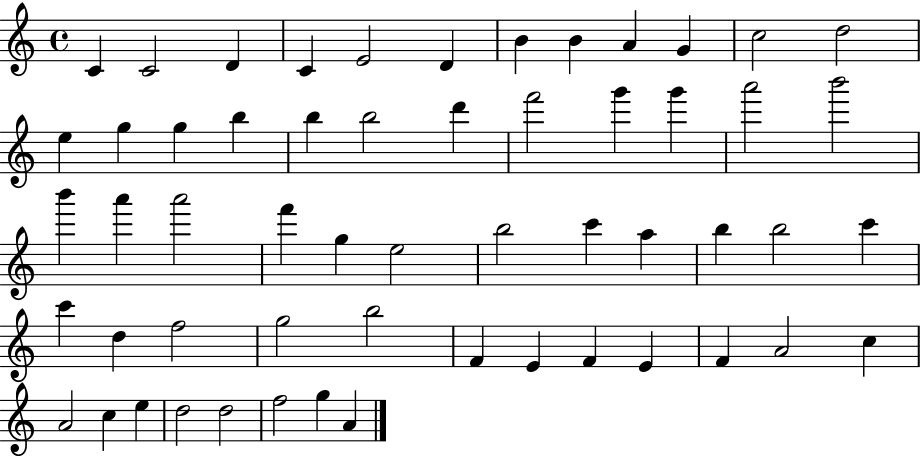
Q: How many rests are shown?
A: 0